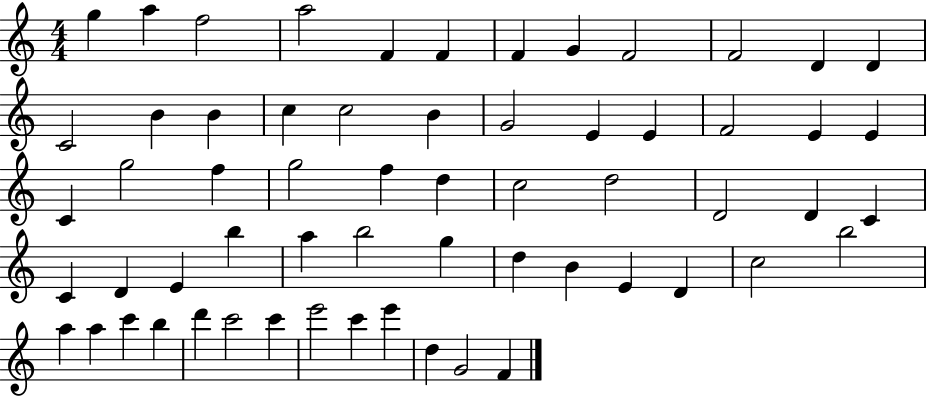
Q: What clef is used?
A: treble